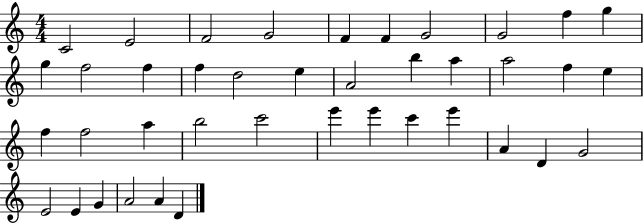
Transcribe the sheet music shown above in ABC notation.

X:1
T:
M:4/4
L:1/8
K:C
C4 E4 | F4 G4 | F2 F2 G4 | G4 f2 g2 |
g2 f4 f2 | f2 d4 e2 | A4 b2 a2 | a4 f2 e2 |
f2 f4 a2 | b4 c'4 | e'2 e'2 c'2 e'2 | A2 D2 G4 |
E4 E2 G2 | A4 A2 D2 |]